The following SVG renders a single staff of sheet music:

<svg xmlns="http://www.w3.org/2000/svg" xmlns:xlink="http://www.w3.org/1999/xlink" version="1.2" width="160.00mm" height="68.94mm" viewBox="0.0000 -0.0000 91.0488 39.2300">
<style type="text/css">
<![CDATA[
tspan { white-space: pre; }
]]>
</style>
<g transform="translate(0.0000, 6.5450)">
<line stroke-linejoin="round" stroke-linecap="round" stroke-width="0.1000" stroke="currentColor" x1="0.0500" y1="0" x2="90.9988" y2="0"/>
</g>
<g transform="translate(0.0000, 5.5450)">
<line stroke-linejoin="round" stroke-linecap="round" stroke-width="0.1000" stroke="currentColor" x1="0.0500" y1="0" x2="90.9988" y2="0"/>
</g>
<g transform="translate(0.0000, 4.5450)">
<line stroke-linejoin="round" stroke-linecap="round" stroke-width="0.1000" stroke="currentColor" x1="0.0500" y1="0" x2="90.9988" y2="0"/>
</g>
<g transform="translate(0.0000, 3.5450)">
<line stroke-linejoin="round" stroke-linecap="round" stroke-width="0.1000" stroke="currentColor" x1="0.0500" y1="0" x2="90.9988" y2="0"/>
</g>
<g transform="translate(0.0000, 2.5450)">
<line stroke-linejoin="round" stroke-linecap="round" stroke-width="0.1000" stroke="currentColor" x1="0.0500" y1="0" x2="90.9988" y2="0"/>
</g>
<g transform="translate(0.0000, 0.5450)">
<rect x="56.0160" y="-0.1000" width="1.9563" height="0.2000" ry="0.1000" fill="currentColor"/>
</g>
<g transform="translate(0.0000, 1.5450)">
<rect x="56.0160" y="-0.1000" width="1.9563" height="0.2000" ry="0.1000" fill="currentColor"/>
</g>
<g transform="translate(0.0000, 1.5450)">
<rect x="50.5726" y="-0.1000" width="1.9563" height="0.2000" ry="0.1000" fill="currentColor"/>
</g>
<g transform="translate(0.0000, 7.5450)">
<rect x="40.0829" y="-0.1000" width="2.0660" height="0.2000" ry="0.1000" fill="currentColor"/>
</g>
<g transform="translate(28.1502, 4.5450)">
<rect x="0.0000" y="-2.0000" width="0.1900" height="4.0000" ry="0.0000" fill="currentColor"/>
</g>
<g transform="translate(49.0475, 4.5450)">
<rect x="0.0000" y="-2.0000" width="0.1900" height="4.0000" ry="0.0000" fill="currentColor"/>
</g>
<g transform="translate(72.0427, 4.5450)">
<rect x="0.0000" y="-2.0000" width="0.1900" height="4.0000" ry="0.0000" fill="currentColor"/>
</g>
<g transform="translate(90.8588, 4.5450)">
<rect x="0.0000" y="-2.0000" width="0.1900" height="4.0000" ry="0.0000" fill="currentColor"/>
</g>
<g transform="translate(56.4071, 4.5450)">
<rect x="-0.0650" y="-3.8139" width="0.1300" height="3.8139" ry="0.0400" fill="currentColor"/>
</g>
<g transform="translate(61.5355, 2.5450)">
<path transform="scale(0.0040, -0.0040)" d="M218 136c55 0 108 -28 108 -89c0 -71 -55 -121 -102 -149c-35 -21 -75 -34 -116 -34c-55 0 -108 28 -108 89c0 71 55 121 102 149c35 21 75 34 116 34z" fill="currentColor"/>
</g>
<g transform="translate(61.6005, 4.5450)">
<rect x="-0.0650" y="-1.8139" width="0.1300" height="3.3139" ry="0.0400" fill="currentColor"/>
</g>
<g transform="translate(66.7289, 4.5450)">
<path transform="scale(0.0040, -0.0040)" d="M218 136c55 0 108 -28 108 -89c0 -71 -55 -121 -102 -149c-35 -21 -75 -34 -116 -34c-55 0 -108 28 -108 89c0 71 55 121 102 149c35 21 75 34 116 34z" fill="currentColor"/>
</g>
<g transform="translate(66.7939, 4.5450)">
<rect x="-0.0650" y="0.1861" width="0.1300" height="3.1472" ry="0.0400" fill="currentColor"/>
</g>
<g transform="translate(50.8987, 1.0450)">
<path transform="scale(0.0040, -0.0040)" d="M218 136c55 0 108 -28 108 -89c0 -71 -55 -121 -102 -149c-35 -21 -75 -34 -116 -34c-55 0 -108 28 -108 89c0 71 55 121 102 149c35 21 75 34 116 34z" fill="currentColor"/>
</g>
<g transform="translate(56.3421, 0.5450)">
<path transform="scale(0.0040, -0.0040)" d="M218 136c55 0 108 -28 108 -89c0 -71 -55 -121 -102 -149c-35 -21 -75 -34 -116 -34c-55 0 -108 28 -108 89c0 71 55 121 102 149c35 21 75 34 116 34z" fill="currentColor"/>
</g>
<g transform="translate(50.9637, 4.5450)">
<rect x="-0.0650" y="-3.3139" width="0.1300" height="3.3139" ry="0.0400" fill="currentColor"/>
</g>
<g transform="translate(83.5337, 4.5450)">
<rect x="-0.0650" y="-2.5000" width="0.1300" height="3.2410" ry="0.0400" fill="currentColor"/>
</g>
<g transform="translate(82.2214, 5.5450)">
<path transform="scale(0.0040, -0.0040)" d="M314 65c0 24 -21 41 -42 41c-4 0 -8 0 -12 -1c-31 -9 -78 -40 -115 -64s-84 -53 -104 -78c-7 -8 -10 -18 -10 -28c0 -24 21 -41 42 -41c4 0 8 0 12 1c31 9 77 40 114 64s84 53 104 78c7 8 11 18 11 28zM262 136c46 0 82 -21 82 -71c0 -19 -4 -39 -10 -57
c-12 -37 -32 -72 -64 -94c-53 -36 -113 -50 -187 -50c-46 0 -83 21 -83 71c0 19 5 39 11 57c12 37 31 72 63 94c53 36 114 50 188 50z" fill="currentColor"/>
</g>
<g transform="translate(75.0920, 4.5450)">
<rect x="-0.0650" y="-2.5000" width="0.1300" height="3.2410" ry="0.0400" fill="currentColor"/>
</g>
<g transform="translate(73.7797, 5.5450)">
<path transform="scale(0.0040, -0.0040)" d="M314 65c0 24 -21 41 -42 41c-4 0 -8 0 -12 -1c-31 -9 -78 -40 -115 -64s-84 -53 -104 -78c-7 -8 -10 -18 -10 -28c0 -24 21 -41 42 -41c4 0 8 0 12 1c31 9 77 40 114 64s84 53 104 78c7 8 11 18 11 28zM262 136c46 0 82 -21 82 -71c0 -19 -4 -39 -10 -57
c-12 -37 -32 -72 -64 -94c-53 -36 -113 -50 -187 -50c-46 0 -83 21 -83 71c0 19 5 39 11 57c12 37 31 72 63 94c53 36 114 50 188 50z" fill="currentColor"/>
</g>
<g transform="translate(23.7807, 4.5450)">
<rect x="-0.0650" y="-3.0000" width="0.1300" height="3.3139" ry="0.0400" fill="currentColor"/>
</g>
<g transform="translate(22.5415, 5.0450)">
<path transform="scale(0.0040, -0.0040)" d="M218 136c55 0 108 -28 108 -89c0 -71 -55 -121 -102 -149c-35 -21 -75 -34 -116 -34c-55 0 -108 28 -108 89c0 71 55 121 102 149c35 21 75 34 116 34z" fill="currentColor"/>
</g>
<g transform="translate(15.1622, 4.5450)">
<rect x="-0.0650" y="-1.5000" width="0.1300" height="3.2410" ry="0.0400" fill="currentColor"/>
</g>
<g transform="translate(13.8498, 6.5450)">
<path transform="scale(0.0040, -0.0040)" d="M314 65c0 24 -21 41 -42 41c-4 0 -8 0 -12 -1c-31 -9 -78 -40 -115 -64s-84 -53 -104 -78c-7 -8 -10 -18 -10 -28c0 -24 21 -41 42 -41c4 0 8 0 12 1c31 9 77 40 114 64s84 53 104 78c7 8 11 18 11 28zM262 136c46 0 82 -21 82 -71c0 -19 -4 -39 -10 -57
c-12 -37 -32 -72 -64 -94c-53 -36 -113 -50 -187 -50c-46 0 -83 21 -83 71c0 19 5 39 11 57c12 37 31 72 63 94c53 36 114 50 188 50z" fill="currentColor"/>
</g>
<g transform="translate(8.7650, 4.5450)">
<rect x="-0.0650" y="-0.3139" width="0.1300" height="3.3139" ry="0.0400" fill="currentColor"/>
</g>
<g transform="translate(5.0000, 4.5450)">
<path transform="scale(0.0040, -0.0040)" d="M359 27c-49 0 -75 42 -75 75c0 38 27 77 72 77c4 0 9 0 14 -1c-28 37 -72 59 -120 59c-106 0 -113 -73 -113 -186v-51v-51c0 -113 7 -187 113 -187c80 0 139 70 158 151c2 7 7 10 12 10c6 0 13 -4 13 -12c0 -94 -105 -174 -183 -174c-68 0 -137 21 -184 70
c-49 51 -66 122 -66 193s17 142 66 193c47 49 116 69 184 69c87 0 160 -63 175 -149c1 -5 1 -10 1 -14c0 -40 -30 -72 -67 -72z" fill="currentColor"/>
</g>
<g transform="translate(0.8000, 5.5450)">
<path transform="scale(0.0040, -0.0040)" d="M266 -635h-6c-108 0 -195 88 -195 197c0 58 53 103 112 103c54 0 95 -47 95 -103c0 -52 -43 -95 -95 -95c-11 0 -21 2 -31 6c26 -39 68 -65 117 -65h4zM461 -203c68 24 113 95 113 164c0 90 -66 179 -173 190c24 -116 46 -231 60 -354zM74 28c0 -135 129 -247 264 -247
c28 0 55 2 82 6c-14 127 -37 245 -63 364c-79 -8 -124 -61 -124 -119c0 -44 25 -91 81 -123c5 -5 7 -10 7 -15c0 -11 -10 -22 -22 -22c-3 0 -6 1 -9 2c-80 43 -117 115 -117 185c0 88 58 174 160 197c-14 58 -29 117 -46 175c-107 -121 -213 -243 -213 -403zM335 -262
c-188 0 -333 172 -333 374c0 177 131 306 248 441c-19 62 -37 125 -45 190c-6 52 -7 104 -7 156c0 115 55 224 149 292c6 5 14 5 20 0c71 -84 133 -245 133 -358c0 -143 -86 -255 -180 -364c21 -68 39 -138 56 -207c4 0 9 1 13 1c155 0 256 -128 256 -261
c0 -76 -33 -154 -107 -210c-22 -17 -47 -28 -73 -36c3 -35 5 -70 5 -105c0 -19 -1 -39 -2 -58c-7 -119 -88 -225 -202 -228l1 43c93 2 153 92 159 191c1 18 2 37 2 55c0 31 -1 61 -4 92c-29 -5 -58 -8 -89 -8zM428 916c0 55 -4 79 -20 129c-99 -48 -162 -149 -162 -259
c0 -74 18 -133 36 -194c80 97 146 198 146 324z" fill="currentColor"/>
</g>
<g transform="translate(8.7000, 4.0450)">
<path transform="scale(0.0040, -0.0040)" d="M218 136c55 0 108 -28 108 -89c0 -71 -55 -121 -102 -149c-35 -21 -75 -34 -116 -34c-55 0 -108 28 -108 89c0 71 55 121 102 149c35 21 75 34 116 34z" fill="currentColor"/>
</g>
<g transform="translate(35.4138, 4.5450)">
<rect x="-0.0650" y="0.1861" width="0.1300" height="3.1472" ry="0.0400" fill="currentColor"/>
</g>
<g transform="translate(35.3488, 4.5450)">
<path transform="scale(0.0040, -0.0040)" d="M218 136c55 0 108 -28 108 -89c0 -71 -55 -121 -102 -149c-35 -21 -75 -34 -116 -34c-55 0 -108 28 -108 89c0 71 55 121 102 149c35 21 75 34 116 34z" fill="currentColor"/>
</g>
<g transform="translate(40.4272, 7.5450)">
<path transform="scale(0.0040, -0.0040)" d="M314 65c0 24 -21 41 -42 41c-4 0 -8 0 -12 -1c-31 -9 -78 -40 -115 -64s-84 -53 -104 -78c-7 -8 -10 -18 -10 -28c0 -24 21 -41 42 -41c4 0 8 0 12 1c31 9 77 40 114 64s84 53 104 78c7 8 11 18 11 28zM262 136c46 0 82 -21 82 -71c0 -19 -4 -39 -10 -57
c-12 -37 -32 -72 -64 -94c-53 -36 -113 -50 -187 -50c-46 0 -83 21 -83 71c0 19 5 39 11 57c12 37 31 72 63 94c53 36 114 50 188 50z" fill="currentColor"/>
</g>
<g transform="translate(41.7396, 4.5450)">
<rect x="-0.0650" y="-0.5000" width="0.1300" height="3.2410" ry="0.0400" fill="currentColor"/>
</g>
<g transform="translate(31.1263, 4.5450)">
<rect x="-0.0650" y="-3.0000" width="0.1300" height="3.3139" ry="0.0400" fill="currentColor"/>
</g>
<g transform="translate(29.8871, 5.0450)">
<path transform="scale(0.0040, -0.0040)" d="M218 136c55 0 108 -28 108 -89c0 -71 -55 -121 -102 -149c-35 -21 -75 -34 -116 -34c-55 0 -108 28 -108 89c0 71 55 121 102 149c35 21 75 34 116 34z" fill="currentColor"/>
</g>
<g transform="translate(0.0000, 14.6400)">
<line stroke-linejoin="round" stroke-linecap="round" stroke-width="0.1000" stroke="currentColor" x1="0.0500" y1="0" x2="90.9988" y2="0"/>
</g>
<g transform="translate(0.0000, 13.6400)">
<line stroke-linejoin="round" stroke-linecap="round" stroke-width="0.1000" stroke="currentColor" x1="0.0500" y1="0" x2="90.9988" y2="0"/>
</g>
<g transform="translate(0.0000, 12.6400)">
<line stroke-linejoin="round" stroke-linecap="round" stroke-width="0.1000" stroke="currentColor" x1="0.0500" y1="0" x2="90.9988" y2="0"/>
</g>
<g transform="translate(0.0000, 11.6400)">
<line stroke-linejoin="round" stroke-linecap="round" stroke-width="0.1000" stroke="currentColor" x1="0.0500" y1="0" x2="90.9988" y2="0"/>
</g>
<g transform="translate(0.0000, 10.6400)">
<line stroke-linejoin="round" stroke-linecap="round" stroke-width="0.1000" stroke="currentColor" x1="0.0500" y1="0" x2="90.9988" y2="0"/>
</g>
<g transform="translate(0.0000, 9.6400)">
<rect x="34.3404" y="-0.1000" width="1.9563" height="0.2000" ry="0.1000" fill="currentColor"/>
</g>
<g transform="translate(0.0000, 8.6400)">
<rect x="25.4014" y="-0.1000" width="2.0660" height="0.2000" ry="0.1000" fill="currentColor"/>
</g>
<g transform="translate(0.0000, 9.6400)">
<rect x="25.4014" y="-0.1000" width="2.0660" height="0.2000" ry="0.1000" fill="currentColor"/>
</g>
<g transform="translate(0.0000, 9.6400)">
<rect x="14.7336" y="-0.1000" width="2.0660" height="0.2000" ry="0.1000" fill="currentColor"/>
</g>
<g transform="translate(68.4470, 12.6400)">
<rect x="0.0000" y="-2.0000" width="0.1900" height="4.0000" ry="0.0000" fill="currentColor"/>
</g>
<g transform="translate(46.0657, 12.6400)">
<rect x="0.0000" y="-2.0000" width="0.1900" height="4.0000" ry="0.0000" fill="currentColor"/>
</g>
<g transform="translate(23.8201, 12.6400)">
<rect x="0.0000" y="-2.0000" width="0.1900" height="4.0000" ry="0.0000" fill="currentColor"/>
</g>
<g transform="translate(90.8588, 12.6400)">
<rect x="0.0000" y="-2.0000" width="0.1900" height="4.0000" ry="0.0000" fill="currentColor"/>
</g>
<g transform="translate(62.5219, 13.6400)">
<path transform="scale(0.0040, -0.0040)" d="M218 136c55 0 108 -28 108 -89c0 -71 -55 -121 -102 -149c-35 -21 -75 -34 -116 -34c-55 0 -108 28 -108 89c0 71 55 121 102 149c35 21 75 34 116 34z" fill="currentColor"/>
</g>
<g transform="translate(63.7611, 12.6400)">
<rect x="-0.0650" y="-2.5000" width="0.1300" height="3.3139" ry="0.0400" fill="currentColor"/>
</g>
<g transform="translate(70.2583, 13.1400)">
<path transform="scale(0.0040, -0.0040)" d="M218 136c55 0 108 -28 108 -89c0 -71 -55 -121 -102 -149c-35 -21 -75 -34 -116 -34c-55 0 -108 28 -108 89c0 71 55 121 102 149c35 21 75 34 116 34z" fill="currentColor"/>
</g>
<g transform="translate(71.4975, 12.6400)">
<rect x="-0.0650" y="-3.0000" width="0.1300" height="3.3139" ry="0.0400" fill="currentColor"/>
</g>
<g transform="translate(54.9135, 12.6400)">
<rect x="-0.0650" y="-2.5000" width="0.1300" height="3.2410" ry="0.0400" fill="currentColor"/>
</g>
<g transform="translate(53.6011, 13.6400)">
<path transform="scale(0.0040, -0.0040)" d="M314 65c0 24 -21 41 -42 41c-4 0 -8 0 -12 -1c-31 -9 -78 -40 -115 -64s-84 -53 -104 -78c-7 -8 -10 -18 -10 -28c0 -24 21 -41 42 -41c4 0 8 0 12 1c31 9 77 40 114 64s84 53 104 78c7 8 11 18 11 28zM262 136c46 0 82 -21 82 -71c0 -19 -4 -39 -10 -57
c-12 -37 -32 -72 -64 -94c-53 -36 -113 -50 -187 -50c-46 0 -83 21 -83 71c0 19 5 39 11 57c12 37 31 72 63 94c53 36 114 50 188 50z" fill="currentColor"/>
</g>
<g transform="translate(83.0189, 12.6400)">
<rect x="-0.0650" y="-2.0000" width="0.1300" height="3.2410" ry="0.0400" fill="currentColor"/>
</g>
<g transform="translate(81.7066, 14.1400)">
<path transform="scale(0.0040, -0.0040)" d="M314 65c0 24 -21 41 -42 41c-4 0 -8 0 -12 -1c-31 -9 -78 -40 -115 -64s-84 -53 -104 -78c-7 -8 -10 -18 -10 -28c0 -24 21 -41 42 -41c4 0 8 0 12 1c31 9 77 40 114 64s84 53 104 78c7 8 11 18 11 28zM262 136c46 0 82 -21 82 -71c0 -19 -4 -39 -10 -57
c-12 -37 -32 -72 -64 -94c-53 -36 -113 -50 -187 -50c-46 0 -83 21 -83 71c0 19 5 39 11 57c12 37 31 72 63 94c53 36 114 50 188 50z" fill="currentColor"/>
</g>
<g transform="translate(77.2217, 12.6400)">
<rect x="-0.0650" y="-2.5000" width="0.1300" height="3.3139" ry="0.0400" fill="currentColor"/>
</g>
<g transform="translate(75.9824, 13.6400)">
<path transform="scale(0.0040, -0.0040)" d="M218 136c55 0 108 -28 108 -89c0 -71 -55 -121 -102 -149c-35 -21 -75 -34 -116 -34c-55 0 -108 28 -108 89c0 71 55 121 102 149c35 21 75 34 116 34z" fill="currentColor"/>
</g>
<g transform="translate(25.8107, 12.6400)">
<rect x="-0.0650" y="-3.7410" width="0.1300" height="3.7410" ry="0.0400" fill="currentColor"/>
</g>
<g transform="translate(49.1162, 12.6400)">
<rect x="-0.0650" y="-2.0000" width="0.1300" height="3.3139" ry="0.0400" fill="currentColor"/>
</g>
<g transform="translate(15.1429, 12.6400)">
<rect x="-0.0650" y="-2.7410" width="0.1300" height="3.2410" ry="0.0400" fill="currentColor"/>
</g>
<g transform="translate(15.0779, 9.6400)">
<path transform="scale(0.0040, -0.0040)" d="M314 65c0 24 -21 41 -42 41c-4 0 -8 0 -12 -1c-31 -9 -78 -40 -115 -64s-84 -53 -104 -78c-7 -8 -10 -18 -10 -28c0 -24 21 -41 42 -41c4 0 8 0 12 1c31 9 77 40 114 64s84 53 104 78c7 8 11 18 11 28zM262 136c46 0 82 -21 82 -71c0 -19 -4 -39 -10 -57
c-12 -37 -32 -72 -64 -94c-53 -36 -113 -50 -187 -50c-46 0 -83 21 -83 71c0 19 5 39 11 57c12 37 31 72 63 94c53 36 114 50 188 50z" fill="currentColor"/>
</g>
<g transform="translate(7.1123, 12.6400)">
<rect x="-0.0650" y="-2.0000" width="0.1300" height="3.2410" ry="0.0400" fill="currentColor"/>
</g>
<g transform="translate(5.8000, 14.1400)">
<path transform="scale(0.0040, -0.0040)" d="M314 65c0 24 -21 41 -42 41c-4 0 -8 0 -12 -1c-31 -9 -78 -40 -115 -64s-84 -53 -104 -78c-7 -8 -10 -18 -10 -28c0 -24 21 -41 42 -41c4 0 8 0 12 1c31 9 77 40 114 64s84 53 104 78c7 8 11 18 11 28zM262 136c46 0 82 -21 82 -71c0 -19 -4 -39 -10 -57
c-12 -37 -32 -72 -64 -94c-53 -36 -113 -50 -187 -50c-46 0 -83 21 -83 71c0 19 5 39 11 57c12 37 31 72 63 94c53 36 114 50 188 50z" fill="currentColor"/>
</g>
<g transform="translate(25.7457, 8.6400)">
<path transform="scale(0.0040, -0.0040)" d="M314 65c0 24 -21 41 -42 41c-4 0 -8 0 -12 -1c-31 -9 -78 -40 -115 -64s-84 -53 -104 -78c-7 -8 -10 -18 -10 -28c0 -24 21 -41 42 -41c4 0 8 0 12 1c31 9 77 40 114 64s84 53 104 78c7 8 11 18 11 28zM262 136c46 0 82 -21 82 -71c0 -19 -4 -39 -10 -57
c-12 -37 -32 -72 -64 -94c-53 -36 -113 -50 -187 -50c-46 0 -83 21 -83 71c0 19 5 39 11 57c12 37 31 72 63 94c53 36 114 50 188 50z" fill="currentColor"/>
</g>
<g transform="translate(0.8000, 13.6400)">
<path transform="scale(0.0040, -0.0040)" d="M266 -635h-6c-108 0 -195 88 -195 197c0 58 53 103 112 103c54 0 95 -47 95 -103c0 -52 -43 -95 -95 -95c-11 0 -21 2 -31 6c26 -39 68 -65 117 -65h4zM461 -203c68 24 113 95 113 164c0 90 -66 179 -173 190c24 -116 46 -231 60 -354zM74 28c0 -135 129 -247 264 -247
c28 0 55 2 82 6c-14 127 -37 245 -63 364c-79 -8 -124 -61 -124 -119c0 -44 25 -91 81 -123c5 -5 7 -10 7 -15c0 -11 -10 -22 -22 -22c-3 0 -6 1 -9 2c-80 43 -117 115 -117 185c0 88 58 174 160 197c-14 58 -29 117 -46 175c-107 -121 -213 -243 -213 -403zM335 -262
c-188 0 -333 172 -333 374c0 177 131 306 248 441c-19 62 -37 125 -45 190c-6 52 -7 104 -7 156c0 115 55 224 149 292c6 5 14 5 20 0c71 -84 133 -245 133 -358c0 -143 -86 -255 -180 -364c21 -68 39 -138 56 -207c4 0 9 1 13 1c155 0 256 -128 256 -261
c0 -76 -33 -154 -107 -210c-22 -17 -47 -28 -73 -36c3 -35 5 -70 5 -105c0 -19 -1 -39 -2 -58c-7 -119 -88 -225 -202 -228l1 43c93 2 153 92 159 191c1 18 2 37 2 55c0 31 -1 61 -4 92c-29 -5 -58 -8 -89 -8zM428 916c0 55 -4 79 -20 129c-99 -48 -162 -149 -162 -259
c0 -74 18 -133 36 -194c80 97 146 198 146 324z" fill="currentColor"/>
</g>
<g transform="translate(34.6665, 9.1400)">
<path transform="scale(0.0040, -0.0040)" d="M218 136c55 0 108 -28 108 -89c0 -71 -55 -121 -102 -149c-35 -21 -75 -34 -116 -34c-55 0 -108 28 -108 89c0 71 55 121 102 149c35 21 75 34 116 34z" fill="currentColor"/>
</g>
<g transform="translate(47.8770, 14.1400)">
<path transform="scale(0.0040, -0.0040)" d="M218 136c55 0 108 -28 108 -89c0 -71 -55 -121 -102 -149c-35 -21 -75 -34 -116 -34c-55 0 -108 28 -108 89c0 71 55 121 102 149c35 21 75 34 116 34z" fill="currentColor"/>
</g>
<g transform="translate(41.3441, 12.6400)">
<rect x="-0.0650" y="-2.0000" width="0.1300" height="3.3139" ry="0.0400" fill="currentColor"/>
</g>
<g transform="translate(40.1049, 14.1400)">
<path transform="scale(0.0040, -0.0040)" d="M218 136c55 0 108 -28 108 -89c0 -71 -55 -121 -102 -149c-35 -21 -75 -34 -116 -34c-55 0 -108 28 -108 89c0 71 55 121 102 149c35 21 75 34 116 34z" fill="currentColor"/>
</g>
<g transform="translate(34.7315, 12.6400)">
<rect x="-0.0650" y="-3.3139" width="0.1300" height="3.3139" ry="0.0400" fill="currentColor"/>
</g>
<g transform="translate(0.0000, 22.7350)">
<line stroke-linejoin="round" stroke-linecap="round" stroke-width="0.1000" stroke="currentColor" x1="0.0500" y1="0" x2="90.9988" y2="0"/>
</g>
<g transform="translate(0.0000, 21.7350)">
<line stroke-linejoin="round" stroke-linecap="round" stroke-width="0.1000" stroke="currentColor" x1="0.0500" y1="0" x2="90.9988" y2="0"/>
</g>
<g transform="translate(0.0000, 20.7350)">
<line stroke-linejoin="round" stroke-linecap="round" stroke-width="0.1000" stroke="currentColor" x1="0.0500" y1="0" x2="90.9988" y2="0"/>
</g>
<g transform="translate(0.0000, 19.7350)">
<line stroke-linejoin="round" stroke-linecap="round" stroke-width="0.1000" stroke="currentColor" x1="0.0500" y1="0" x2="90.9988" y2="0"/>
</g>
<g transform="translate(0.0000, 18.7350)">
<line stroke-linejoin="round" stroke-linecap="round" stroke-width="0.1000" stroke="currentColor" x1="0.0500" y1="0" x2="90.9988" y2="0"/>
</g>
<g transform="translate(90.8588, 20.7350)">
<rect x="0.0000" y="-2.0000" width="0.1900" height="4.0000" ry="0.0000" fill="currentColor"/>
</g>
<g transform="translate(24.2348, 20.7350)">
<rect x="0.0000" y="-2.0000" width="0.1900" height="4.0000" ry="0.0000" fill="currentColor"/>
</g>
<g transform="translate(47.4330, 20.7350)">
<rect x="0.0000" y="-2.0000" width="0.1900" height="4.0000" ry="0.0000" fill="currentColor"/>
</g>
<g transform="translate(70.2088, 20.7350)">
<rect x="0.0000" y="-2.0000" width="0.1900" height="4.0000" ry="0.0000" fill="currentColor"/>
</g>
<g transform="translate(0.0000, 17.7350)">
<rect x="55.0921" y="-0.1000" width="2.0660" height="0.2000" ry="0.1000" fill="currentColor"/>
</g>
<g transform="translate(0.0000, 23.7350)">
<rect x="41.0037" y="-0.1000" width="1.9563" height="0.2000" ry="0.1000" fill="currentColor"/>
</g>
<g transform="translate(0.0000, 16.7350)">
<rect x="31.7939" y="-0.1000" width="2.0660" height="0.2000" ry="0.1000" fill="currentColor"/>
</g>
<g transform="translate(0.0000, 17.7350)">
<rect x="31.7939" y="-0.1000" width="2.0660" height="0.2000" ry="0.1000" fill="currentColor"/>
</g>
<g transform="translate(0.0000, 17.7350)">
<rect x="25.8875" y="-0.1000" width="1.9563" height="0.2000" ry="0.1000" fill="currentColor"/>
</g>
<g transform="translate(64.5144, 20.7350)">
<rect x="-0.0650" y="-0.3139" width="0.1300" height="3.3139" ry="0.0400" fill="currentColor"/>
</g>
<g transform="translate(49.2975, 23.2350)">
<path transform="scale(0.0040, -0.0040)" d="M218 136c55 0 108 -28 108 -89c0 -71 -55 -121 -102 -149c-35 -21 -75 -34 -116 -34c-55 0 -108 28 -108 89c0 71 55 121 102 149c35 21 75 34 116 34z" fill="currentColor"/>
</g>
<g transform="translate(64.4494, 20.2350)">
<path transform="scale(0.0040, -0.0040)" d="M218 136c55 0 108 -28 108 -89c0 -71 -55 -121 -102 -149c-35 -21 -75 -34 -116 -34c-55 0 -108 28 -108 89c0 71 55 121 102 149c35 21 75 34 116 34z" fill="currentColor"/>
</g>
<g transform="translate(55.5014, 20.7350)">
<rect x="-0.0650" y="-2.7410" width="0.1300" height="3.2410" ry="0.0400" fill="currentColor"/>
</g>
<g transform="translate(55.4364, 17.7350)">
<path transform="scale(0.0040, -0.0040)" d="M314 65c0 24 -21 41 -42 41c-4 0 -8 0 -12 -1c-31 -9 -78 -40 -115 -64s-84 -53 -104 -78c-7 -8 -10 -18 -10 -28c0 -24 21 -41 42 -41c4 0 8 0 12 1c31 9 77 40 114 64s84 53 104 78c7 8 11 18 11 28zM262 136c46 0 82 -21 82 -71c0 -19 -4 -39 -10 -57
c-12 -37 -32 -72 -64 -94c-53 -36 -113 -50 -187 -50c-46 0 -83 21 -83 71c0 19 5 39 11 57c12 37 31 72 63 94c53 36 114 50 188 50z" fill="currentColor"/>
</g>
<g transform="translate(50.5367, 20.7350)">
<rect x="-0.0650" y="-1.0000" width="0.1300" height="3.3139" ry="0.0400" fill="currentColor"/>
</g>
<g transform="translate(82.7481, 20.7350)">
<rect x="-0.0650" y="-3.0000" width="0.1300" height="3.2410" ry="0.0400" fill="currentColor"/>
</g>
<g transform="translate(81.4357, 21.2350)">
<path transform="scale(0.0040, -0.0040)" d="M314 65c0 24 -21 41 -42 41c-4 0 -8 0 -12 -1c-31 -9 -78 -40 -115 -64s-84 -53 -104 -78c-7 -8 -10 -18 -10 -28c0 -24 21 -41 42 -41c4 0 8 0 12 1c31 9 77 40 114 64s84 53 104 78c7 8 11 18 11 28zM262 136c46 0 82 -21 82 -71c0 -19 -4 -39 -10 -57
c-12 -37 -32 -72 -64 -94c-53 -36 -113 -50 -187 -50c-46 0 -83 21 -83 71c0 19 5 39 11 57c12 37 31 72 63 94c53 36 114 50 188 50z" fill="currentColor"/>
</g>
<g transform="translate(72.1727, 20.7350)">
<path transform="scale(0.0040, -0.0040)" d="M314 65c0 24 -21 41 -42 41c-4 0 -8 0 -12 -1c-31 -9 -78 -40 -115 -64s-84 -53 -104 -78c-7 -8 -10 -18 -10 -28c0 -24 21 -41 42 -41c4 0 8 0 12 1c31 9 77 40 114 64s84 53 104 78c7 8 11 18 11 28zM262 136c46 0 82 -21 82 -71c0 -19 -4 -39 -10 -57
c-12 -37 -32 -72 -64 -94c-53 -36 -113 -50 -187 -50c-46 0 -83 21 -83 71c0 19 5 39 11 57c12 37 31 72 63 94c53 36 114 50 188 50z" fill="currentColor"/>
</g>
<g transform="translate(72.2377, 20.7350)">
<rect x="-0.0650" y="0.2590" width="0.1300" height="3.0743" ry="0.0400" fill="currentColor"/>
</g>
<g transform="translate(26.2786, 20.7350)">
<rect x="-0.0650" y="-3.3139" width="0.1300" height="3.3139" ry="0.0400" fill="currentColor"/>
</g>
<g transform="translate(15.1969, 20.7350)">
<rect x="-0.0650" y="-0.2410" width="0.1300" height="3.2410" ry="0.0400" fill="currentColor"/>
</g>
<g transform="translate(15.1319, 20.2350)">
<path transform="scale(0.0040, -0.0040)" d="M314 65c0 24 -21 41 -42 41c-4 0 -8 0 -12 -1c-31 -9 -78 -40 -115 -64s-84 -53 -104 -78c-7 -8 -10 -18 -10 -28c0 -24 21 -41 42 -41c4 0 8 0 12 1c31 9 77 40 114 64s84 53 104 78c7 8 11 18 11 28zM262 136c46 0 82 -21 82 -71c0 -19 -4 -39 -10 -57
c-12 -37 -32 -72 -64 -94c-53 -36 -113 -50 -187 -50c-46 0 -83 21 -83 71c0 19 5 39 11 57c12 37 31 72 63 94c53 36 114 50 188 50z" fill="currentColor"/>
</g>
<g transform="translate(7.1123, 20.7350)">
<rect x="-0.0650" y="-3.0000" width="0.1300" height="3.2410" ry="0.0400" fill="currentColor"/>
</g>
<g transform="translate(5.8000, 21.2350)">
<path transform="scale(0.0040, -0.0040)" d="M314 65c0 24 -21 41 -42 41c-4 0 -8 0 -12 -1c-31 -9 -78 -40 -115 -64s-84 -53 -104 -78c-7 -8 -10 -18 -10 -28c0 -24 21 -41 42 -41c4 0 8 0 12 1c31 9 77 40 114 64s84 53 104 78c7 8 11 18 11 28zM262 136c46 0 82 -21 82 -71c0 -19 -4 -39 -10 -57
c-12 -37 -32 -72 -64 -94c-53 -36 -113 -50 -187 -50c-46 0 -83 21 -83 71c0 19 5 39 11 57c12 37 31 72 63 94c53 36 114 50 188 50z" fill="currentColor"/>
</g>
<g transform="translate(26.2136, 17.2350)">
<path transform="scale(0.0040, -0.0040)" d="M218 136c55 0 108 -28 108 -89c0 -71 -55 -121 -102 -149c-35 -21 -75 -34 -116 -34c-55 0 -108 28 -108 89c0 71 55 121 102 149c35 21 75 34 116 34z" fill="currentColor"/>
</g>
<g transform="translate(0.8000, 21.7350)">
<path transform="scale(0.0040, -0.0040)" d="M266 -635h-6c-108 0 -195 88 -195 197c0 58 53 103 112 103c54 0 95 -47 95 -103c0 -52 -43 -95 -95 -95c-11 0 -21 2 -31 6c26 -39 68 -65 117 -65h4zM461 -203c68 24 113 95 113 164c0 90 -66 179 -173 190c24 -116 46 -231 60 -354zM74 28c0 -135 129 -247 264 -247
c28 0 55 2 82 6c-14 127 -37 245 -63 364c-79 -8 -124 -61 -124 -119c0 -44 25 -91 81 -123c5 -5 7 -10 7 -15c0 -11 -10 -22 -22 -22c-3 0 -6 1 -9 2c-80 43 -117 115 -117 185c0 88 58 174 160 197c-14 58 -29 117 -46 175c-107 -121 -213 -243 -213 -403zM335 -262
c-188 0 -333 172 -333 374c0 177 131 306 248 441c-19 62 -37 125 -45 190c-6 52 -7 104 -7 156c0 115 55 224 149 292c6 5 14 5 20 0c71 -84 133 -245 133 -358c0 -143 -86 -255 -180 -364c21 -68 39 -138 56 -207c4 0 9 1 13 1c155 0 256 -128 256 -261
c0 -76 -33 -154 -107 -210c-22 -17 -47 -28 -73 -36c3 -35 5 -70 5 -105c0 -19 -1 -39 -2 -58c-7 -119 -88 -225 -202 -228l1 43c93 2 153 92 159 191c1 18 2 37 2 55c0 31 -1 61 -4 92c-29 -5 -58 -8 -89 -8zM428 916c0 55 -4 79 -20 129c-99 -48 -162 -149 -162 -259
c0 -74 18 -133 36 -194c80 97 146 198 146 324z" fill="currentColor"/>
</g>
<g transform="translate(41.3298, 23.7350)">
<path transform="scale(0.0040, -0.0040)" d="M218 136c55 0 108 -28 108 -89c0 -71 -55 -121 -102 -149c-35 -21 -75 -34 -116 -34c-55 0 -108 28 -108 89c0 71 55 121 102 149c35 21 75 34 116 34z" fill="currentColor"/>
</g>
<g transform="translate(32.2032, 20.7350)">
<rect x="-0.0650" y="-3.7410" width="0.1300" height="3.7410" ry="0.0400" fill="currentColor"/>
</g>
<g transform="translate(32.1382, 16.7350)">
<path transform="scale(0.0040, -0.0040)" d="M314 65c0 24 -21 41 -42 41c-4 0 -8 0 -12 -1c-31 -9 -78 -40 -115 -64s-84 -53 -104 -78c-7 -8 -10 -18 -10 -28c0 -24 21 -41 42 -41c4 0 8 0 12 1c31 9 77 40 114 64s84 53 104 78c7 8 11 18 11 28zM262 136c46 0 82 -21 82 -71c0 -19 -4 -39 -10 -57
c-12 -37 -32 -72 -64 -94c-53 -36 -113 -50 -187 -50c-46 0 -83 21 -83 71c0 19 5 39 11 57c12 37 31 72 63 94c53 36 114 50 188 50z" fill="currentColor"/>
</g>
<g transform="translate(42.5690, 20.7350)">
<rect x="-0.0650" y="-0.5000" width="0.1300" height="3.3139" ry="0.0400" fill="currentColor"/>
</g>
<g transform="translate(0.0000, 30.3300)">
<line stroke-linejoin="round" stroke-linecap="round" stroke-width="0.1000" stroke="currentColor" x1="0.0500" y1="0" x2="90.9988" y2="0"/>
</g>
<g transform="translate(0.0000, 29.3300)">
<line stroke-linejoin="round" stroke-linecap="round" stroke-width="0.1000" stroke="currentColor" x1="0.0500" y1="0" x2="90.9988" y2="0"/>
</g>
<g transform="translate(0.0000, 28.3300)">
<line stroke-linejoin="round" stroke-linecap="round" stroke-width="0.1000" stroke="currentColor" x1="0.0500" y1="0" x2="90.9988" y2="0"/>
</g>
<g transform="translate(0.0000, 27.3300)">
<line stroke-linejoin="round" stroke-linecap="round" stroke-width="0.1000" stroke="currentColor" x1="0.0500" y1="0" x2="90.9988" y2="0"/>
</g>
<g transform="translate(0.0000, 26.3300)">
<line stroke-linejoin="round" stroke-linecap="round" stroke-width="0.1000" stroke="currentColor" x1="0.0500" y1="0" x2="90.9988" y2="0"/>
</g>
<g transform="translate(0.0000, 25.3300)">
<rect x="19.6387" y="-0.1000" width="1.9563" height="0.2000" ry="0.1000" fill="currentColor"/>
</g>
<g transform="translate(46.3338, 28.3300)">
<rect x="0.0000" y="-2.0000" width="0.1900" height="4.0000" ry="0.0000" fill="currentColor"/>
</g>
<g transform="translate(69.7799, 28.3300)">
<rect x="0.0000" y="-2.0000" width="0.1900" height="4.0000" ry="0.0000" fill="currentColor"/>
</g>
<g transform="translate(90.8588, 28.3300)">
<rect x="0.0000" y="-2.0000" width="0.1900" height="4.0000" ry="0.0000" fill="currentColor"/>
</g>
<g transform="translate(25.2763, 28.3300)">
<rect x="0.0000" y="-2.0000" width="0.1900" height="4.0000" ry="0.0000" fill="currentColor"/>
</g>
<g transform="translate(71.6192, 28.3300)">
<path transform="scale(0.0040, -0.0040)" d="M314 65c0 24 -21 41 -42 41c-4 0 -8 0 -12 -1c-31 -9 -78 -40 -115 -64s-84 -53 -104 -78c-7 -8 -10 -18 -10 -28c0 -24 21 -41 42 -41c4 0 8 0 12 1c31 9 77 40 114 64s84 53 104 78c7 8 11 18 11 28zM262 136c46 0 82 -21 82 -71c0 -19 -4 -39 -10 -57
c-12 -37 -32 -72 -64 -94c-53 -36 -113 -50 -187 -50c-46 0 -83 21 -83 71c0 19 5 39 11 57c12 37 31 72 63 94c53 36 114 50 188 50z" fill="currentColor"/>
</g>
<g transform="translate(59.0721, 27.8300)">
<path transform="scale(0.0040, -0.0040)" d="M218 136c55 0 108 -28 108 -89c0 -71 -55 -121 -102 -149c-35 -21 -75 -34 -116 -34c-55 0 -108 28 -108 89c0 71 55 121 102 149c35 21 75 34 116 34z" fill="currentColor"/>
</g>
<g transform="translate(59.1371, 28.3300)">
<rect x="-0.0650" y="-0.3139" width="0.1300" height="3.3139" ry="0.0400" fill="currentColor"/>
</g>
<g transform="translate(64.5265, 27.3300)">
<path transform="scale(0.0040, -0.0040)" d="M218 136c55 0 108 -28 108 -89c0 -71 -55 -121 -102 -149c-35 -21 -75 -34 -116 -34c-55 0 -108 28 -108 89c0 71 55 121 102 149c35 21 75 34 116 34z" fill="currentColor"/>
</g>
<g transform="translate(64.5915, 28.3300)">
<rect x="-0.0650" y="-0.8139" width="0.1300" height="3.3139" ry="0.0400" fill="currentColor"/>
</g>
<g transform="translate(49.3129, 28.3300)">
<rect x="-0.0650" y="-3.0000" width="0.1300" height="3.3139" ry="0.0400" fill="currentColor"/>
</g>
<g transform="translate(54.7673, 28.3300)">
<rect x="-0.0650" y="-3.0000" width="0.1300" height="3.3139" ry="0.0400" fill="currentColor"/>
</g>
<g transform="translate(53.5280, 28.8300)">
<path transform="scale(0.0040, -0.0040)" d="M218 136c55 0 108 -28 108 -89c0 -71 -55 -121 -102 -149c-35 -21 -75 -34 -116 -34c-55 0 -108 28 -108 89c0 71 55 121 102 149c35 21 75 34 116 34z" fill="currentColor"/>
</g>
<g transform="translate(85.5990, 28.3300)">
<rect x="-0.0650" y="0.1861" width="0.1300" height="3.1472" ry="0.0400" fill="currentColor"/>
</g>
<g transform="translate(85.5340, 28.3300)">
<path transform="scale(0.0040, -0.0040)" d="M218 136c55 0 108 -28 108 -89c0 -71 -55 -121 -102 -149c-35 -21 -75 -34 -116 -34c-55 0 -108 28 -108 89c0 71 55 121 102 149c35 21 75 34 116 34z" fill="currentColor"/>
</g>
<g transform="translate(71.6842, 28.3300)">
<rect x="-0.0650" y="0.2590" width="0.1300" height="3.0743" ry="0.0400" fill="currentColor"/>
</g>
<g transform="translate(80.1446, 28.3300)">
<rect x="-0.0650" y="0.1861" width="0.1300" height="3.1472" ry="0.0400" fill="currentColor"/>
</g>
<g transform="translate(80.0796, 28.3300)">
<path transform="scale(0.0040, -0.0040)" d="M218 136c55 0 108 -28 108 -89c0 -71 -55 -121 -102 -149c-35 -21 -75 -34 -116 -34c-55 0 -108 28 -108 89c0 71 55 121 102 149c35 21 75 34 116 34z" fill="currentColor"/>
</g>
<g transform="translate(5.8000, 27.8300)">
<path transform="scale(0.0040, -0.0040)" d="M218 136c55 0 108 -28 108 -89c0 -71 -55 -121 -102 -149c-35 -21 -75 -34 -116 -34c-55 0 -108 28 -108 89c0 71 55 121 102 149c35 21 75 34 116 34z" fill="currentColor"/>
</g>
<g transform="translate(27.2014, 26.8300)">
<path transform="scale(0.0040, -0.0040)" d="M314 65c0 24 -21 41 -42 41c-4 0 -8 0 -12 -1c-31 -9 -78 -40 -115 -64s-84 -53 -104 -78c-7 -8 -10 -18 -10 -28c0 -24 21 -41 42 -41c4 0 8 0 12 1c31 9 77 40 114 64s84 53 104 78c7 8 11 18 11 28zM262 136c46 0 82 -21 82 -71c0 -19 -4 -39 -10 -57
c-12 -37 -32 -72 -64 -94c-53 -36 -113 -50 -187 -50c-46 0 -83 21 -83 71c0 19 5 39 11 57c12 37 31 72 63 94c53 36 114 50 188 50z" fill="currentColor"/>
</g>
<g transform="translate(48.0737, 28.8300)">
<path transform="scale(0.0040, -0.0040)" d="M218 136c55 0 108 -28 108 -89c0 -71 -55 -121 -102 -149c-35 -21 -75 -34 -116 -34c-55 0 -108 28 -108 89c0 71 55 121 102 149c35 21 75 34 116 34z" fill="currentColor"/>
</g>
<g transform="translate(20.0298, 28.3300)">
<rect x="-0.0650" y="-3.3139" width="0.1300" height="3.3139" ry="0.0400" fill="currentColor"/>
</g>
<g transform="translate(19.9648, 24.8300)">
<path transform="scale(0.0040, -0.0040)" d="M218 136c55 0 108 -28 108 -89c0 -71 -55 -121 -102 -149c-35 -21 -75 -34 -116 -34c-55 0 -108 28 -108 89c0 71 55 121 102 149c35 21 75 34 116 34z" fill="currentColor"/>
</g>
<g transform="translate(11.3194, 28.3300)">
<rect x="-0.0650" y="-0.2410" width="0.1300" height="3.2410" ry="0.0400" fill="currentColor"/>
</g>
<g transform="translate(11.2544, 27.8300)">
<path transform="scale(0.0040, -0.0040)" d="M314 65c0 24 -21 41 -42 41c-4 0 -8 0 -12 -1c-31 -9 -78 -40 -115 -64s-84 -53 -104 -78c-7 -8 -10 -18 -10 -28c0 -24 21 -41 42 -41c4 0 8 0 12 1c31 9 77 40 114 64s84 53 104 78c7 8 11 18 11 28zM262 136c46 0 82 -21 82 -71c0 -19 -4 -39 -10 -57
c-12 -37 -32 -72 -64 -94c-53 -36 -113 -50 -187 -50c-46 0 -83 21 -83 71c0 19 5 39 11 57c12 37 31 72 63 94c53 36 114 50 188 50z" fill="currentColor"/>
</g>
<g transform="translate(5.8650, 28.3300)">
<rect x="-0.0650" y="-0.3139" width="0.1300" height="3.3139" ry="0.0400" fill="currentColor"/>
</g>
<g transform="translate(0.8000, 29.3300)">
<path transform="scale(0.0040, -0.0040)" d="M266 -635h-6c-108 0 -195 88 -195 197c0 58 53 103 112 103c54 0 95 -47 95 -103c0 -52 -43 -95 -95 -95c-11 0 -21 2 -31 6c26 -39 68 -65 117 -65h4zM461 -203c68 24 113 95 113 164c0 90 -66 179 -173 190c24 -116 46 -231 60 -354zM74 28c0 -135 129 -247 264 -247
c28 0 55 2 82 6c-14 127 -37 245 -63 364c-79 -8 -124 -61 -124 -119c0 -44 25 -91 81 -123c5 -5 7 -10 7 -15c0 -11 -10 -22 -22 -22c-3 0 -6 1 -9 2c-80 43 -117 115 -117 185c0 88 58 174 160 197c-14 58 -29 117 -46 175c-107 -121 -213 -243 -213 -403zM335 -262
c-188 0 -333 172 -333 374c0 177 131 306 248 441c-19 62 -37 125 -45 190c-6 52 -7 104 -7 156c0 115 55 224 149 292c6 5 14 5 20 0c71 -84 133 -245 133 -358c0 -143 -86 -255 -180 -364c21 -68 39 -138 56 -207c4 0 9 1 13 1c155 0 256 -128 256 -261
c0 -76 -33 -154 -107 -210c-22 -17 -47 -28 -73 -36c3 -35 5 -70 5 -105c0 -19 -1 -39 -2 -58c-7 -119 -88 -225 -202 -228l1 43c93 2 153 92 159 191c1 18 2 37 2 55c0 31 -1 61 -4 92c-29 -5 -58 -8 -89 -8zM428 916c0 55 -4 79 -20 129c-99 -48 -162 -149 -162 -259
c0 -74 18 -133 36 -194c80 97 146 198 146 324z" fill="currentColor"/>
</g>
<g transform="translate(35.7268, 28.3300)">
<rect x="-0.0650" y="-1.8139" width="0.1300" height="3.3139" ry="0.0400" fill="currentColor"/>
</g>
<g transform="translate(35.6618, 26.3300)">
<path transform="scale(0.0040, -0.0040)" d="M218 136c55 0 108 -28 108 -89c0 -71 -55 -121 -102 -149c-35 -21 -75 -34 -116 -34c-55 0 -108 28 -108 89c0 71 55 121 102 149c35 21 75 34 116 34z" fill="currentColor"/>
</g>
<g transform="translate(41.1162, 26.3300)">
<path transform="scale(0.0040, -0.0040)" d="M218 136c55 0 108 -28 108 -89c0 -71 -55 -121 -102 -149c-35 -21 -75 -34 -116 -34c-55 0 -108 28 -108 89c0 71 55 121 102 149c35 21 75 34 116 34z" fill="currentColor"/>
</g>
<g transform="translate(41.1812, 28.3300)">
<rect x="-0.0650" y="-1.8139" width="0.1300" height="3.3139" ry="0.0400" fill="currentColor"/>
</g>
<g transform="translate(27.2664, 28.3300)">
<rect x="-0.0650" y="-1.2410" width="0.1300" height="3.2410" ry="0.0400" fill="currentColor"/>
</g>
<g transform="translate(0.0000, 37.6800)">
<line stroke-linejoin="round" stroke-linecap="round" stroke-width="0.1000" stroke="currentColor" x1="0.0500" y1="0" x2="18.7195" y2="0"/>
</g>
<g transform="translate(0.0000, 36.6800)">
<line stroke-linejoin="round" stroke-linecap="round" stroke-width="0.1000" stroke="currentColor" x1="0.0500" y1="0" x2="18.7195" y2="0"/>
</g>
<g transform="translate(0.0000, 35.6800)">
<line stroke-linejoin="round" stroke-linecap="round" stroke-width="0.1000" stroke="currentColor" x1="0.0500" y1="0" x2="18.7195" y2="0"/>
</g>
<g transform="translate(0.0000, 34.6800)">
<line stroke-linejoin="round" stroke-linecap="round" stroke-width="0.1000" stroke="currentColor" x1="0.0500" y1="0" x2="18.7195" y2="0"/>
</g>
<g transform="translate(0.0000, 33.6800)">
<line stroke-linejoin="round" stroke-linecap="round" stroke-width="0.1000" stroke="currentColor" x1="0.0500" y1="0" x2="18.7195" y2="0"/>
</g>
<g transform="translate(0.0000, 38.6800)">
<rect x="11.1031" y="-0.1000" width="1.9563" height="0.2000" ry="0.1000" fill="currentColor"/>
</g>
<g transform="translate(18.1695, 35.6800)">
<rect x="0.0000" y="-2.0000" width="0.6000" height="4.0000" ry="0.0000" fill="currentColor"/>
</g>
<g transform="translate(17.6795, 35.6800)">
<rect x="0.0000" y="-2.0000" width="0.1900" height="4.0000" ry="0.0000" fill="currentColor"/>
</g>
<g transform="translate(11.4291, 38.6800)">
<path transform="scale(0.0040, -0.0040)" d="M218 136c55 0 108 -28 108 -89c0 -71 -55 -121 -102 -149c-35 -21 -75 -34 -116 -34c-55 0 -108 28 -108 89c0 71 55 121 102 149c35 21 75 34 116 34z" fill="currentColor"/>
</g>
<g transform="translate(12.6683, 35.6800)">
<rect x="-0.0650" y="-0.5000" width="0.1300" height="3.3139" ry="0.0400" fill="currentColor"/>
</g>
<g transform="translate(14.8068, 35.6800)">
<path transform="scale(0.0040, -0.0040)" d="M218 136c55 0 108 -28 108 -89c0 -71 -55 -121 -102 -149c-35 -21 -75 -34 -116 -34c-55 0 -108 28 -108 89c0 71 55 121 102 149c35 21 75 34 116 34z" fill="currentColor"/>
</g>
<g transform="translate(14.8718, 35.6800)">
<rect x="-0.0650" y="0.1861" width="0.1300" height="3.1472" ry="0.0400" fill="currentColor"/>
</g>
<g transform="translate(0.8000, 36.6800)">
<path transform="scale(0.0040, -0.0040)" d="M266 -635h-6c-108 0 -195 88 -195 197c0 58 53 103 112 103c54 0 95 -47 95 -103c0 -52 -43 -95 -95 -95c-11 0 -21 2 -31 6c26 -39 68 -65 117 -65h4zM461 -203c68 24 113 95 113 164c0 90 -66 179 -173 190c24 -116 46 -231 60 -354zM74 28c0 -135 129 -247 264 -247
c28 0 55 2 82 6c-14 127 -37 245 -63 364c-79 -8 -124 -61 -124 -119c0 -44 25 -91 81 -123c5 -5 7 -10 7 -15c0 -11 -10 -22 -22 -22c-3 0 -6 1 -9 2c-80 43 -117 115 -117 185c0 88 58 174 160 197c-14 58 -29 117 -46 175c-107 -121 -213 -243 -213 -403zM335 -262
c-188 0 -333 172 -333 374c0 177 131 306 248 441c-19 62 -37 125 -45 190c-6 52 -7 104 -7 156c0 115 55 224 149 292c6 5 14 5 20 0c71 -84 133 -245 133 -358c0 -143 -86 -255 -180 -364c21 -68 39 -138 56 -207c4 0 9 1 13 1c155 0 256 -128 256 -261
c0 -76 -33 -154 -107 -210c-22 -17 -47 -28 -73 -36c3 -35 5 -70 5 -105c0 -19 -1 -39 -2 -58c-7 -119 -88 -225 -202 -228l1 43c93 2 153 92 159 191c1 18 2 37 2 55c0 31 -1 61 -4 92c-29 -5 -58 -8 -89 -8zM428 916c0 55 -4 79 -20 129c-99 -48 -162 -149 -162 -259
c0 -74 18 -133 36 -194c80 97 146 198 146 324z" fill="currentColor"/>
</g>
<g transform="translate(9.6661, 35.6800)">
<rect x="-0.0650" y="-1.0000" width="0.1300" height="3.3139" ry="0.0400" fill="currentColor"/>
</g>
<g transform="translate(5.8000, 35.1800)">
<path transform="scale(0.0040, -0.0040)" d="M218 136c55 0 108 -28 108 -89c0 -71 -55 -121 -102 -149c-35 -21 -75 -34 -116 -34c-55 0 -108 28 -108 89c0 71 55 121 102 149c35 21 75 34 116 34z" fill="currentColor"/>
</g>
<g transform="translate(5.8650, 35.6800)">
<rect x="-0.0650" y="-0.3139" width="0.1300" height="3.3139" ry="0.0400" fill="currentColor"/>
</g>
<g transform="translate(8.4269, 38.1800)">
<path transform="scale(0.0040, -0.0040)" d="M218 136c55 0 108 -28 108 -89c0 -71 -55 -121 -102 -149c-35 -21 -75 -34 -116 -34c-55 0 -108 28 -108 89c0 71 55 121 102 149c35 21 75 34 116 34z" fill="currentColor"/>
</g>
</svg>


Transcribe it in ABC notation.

X:1
T:
M:C
L:1/8
K:C
c2 E4 A2 | A2 B2 C4 | b2 c'2 f2 B2 | G4 G4 |
F4 a4 | c'4 b2 F2 | F2 G4 G2 | A2 G2 F4 |
A4 c4 | b2 c'4 C2 | D2 a4 c2 | B4 A4 |
c2 c4 b2 | e4 f2 f2 | A2 A2 c2 d2 | B4 B2 B2 |
c2 D2 C2 B2 |]